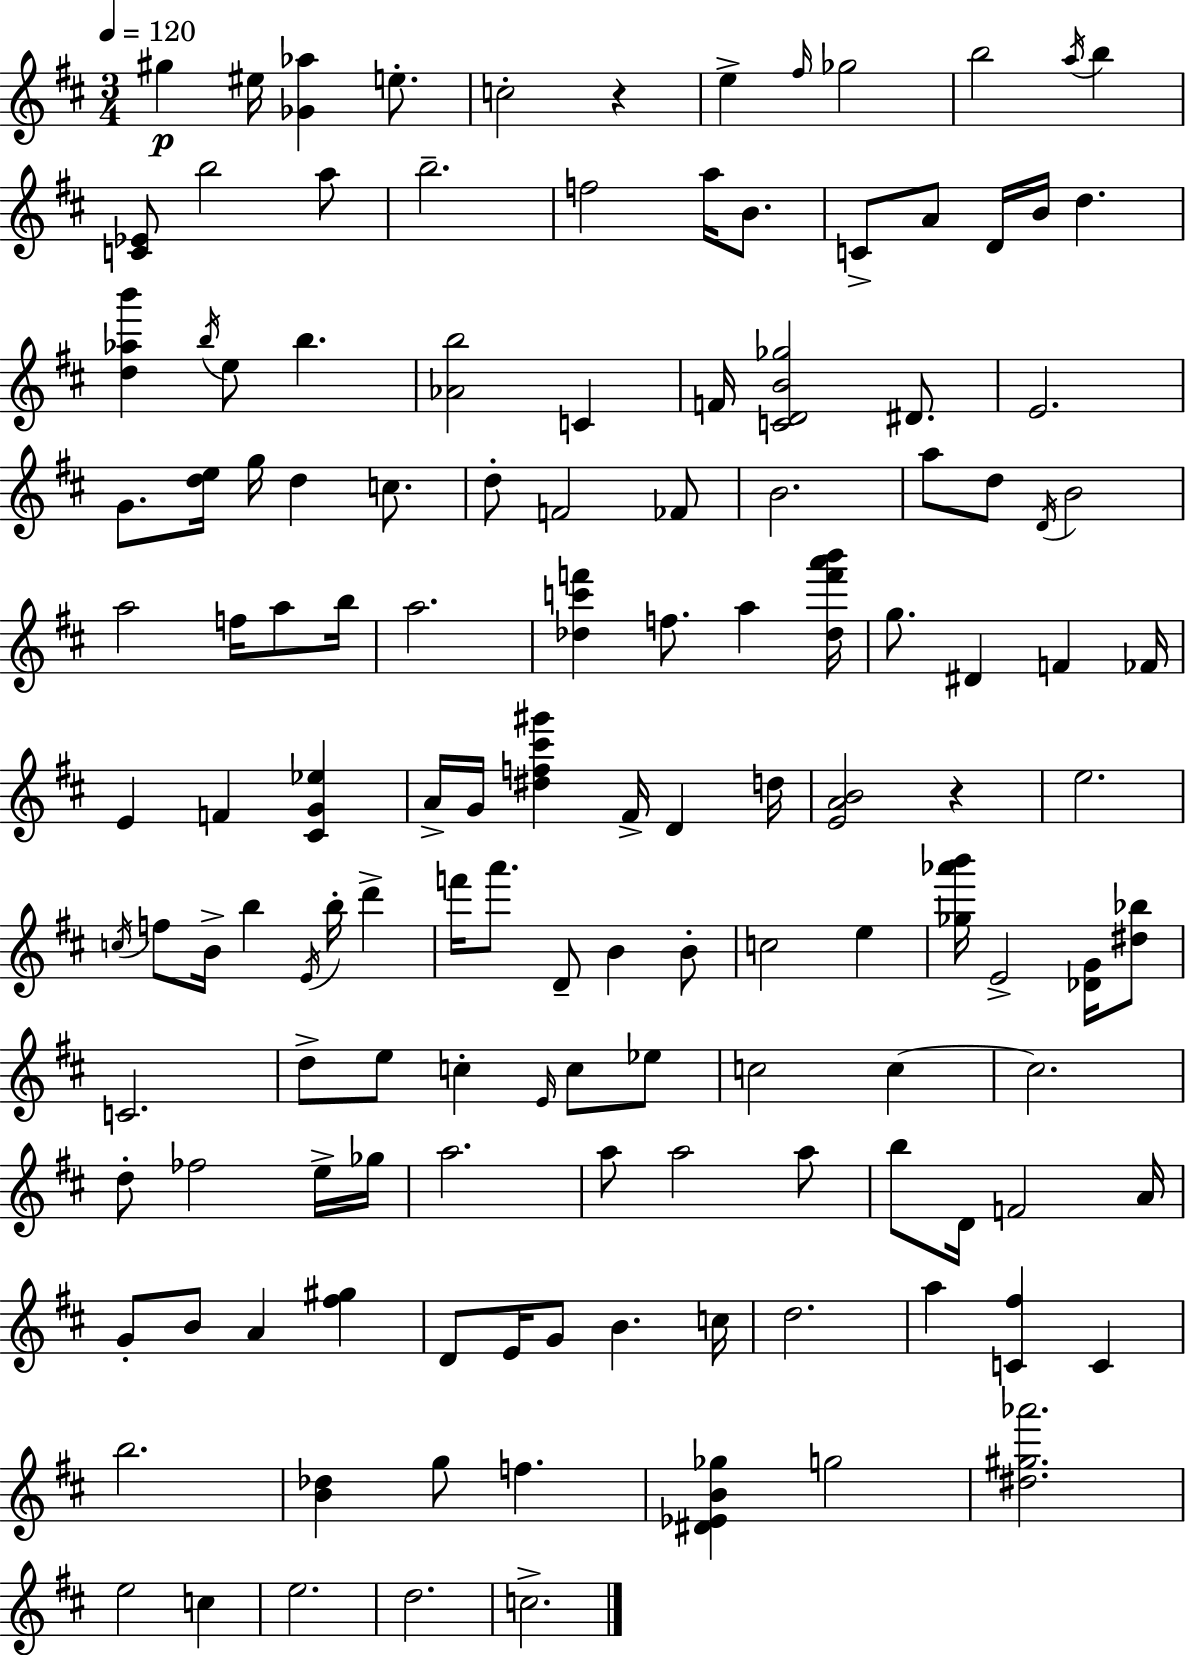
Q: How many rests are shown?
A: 2